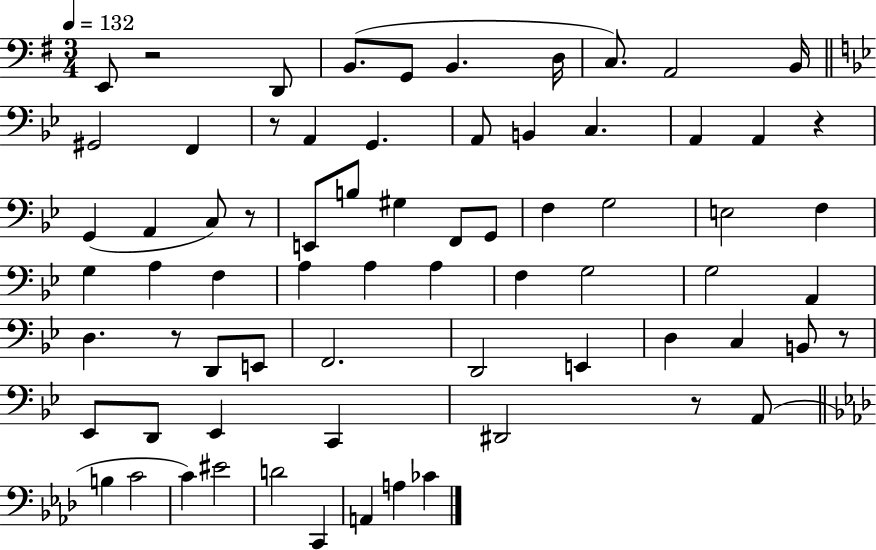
{
  \clef bass
  \numericTimeSignature
  \time 3/4
  \key g \major
  \tempo 4 = 132
  e,8 r2 d,8 | b,8.( g,8 b,4. d16 | c8.) a,2 b,16 | \bar "||" \break \key bes \major gis,2 f,4 | r8 a,4 g,4. | a,8 b,4 c4. | a,4 a,4 r4 | \break g,4( a,4 c8) r8 | e,8 b8 gis4 f,8 g,8 | f4 g2 | e2 f4 | \break g4 a4 f4 | a4 a4 a4 | f4 g2 | g2 a,4 | \break d4. r8 d,8 e,8 | f,2. | d,2 e,4 | d4 c4 b,8 r8 | \break ees,8 d,8 ees,4 c,4 | dis,2 r8 a,8( | \bar "||" \break \key f \minor b4 c'2 | c'4) eis'2 | d'2 c,4 | a,4 a4 ces'4 | \break \bar "|."
}